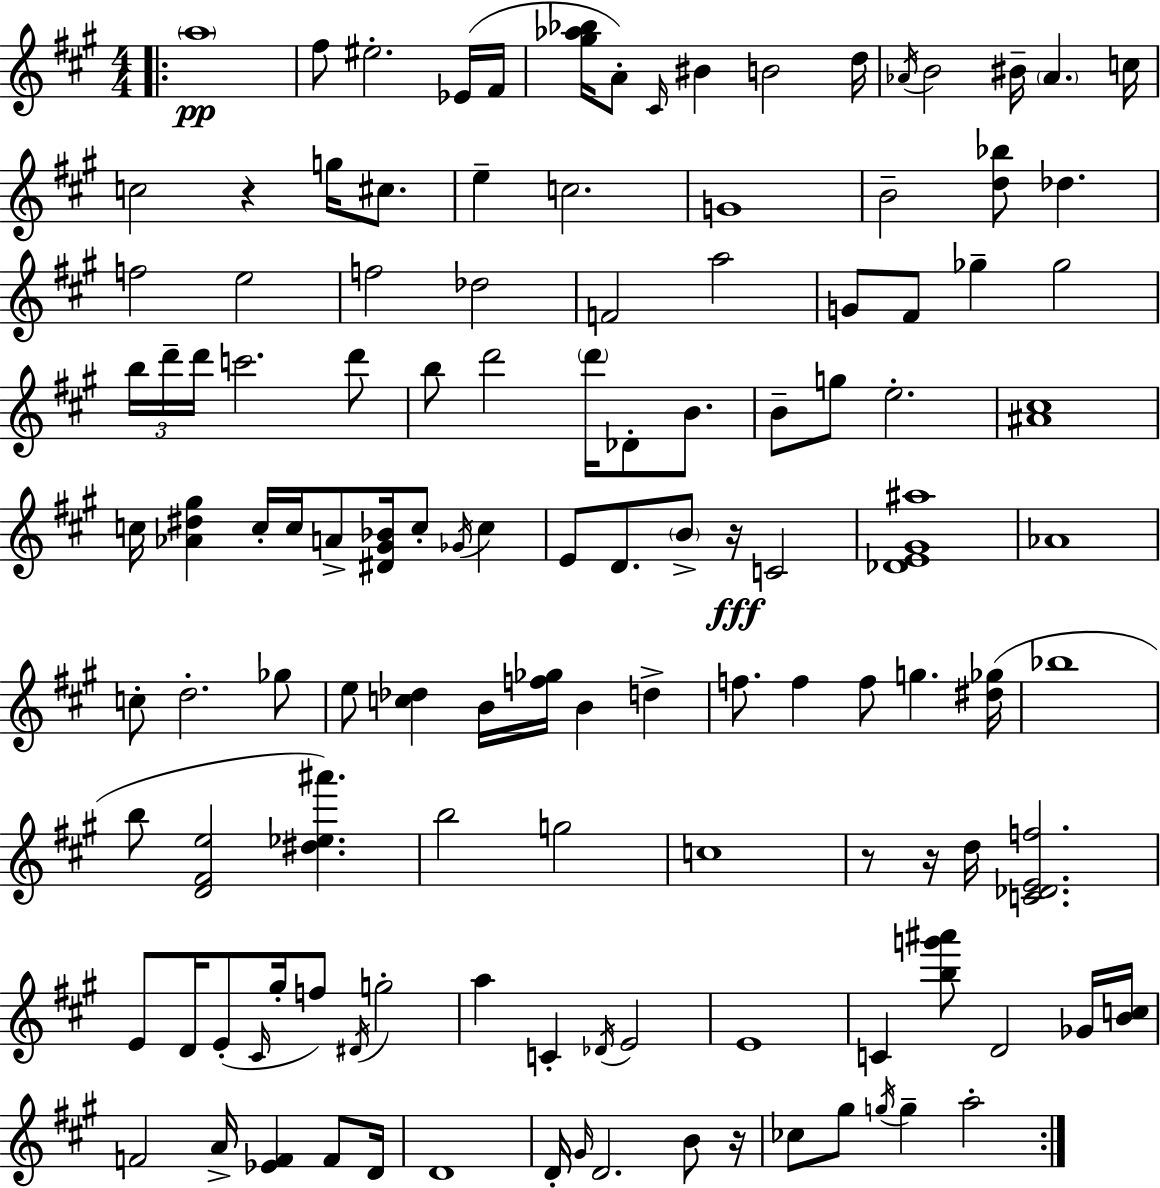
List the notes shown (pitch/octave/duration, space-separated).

A5/w F#5/e E#5/h. Eb4/s F#4/s [G#5,Ab5,Bb5]/s A4/e {C#4/s} B#4/q B4/h D5/s {Ab4/s} B4/h B#4/s Ab4/q. C5/s C5/h R/q G5/s C#5/e. E5/q C5/h. G4/w B4/h [D5,Bb5]/e Db5/q. F5/h E5/h F5/h Db5/h F4/h A5/h G4/e F#4/e Gb5/q Gb5/h 3(B5/s D6/s D6/s) C6/h. D6/e B5/e D6/h D6/s Db4/e B4/e. B4/e G5/e E5/h. [A#4,C#5]/w C5/s [Ab4,D#5,G#5]/q C5/s C5/s A4/e [D#4,G#4,Bb4]/s C5/e {Gb4/s} C5/q E4/e D4/e. B4/e R/s C4/h [Db4,E4,G#4,A#5]/w Ab4/w C5/e D5/h. Gb5/e E5/e [C5,Db5]/q B4/s [F5,Gb5]/s B4/q D5/q F5/e. F5/q F5/e G5/q. [D#5,Gb5]/s Bb5/w B5/e [D4,F#4,E5]/h [D#5,Eb5,A#6]/q. B5/h G5/h C5/w R/e R/s D5/s [C4,Db4,E4,F5]/h. E4/e D4/s E4/e {C#4/s} G#5/s F5/e {D#4/s} G5/h A5/q C4/q {Db4/s} E4/h E4/w C4/q [B5,G6,A#6]/e D4/h Gb4/s [B4,C5]/s F4/h A4/s [Eb4,F4]/q F4/e D4/s D4/w D4/s {G#4/s} D4/h. B4/e R/s Cb5/e G#5/e {G5/s} G5/q A5/h